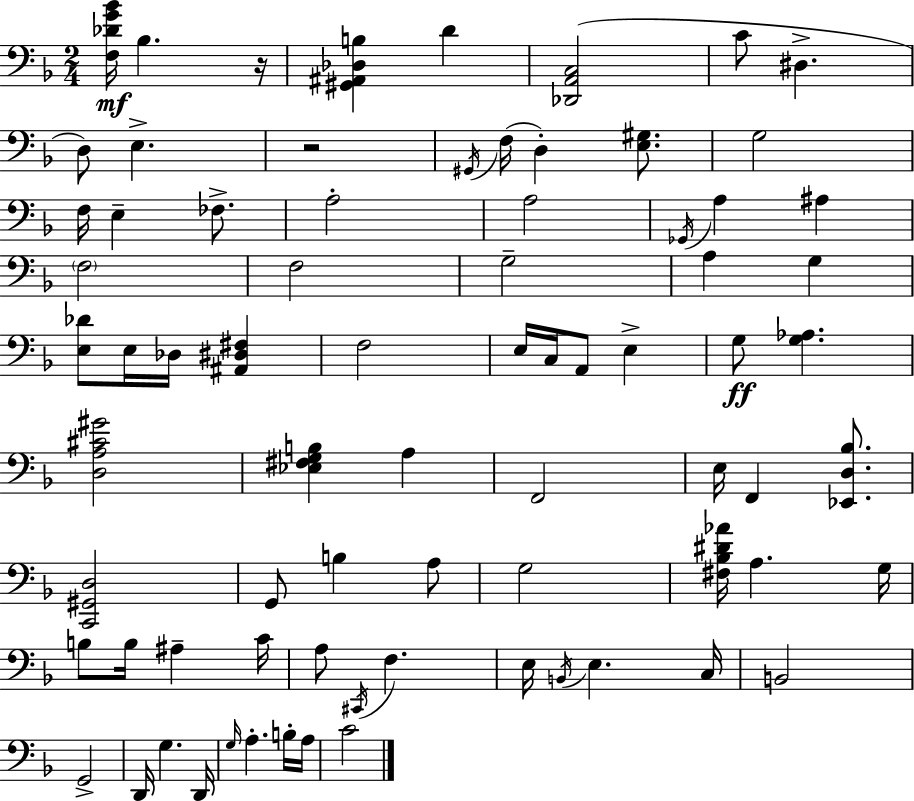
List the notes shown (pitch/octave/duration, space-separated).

[F3,Db4,G4,Bb4]/s Bb3/q. R/s [G#2,A#2,Db3,B3]/q D4/q [Db2,A2,C3]/h C4/e D#3/q. D3/e E3/q. R/h {G#2/s} F3/s D3/q [E3,G#3]/e. G3/h F3/s E3/q Fb3/e. A3/h A3/h {Gb2/s} A3/q A#3/q F3/h F3/h G3/h A3/q G3/q [E3,Db4]/e E3/s Db3/s [A#2,D#3,F#3]/q F3/h E3/s C3/s A2/e E3/q G3/e [G3,Ab3]/q. [D3,A3,C#4,G#4]/h [Eb3,F#3,G3,B3]/q A3/q F2/h E3/s F2/q [Eb2,D3,Bb3]/e. [C2,G#2,D3]/h G2/e B3/q A3/e G3/h [F#3,Bb3,D#4,Ab4]/s A3/q. G3/s B3/e B3/s A#3/q C4/s A3/e {C#2/s} F3/q. E3/s {B2/s} E3/q. C3/s B2/h G2/h D2/s G3/q. D2/s {G3/s} A3/q. B3/s A3/s C4/h